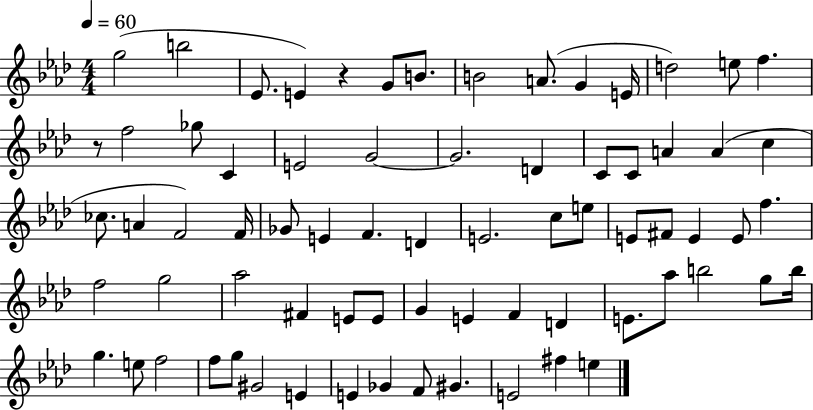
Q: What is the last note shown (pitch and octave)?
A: E5